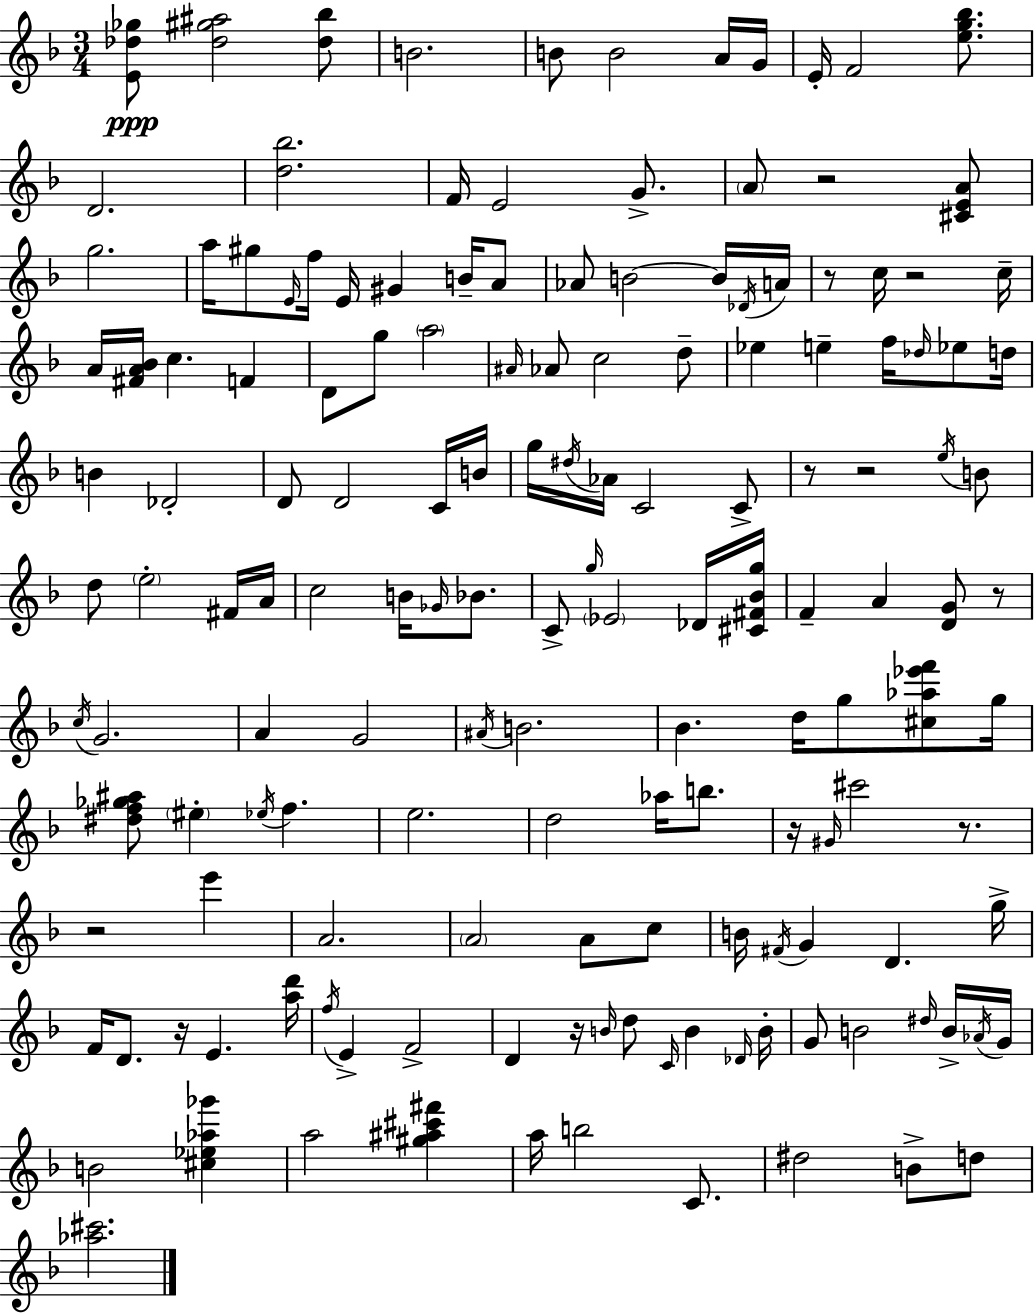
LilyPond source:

{
  \clef treble
  \numericTimeSignature
  \time 3/4
  \key f \major
  <e' des'' ges''>8\ppp <des'' gis'' ais''>2 <des'' bes''>8 | b'2. | b'8 b'2 a'16 g'16 | e'16-. f'2 <e'' g'' bes''>8. | \break d'2. | <d'' bes''>2. | f'16 e'2 g'8.-> | \parenthesize a'8 r2 <cis' e' a'>8 | \break g''2. | a''16 gis''8 \grace { e'16 } f''16 e'16 gis'4 b'16-- a'8 | aes'8 b'2~ b'16 \acciaccatura { des'16 } a'16 | r8 c''16 r2 c''16-- | \break a'16 <fis' a' bes'>16 c''4. f'4 | d'8 g''8 \parenthesize a''2 | \grace { ais'16 } aes'8 c''2 d''8-- | ees''4 e''4-- f''16 \grace { des''16 } ees''8 d''16 | \break b'4 des'2-. | d'8 d'2 c'16 b'16 | g''16 \acciaccatura { dis''16 } aes'16 c'2 c'8-> | r8 r2 \acciaccatura { e''16 } b'8 | \break d''8 \parenthesize e''2-. fis'16 a'16 | c''2 b'16 \grace { ges'16 } bes'8. | c'8-> \grace { g''16 } \parenthesize ees'2 des'16 <cis' fis' bes' g''>16 | f'4-- a'4 <d' g'>8 r8 | \break \acciaccatura { c''16 } g'2. | a'4 g'2 | \acciaccatura { ais'16 } b'2. | bes'4. d''16 g''8 <cis'' aes'' ees''' f'''>8 g''16 | \break <dis'' f'' ges'' ais''>8 \parenthesize eis''4-. \acciaccatura { ees''16 } f''4. | e''2. | d''2 aes''16 b''8. | r16 \grace { gis'16 } cis'''2 r8. | \break r2 e'''4 | a'2. | \parenthesize a'2 a'8 c''8 | b'16 \acciaccatura { fis'16 } g'4 d'4. g''16-> | \break f'16 d'8. r16 e'4. <a'' d'''>16 | \acciaccatura { f''16 } e'4-> f'2-> | d'4 r16 \grace { b'16 } d''8 \grace { c'16 } b'4 \grace { des'16 } b'16-. | g'8 b'2 \grace { dis''16 } b'16-> \acciaccatura { aes'16 } g'16 | \break b'2 <cis'' ees'' aes'' ges'''>4 | a''2 <gis'' ais'' cis''' fis'''>4 | a''16 b''2 c'8. | dis''2 b'8-> d''8 | \break <aes'' cis'''>2. | \bar "|."
}